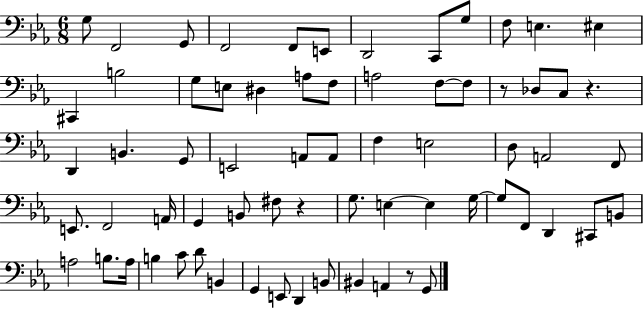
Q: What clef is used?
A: bass